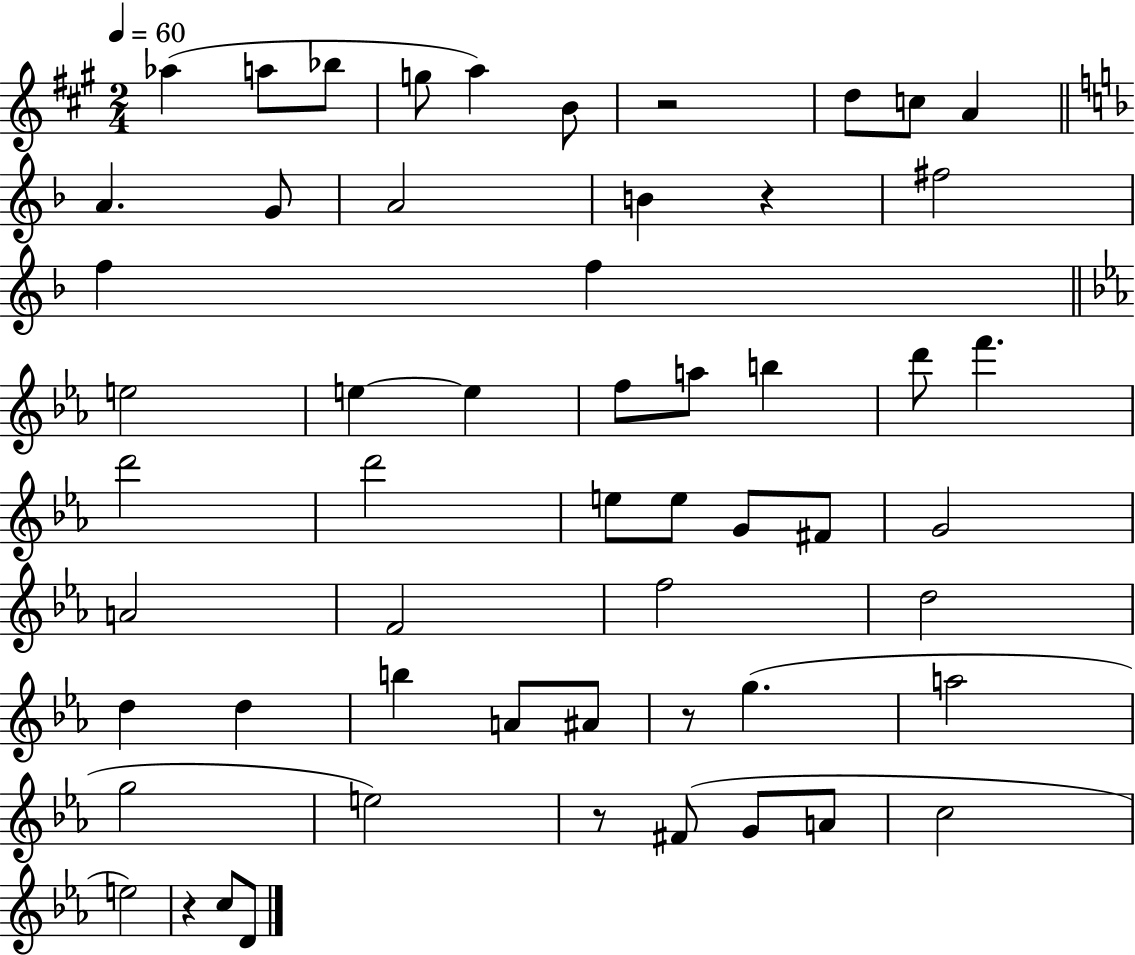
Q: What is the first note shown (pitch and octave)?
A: Ab5